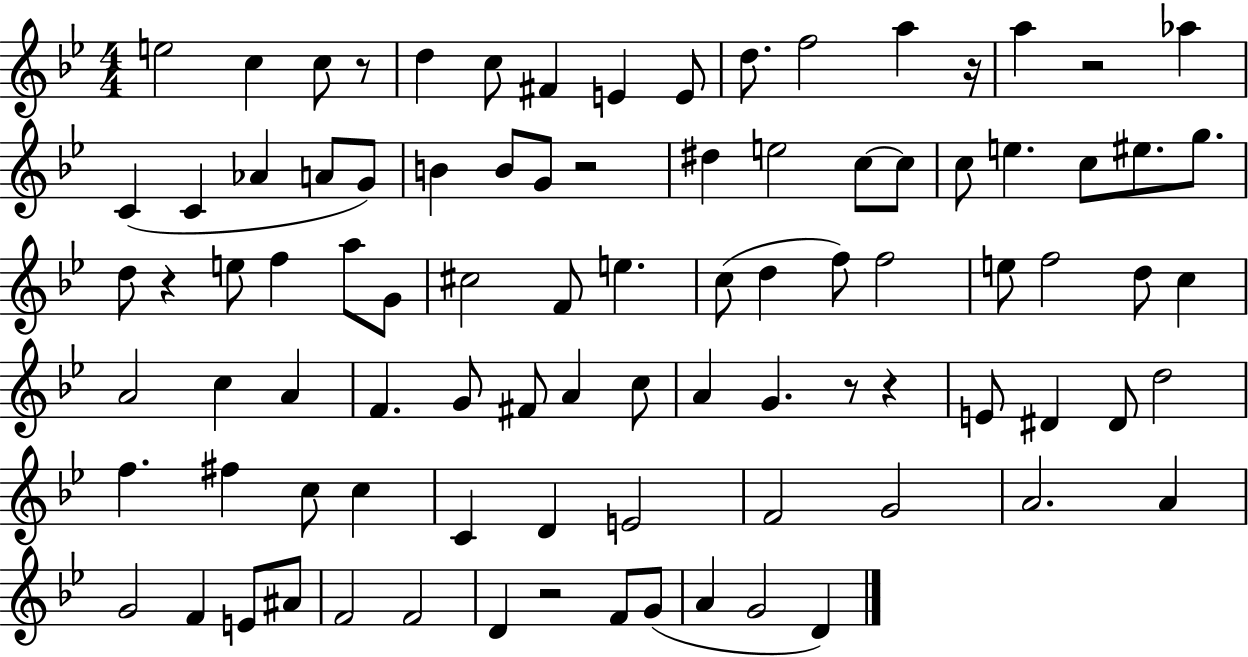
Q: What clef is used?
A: treble